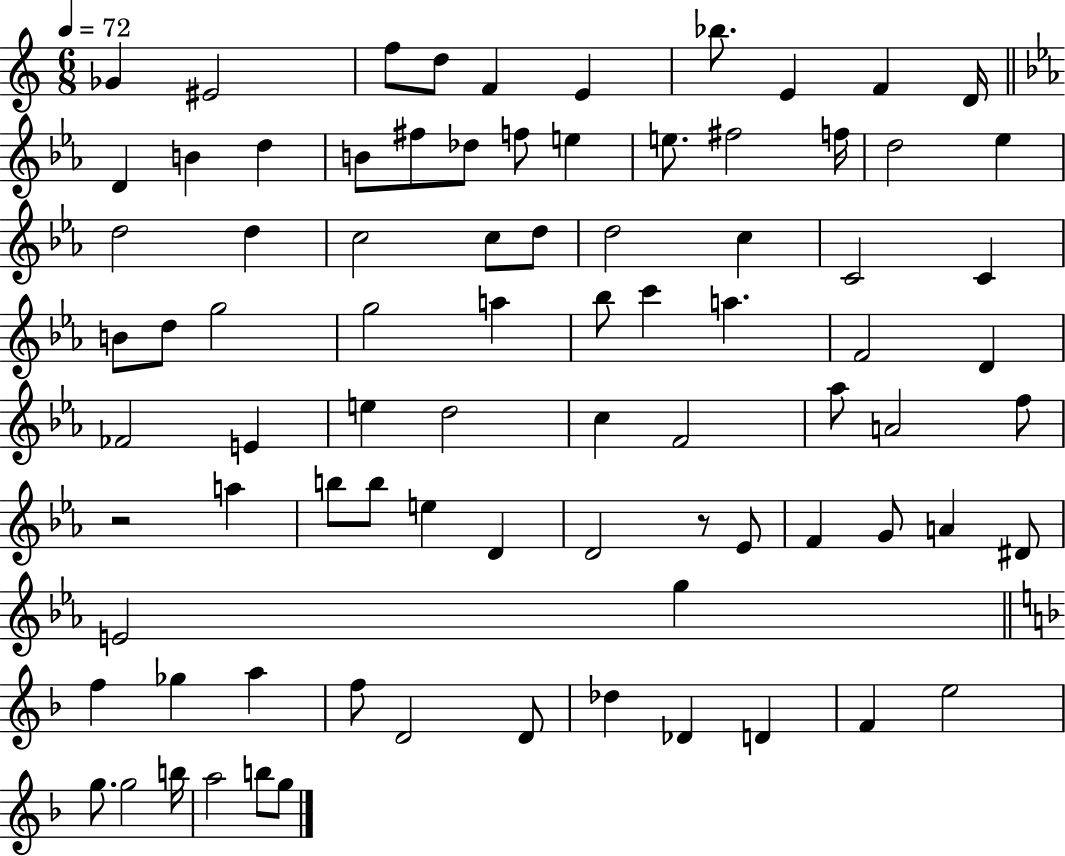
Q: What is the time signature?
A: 6/8